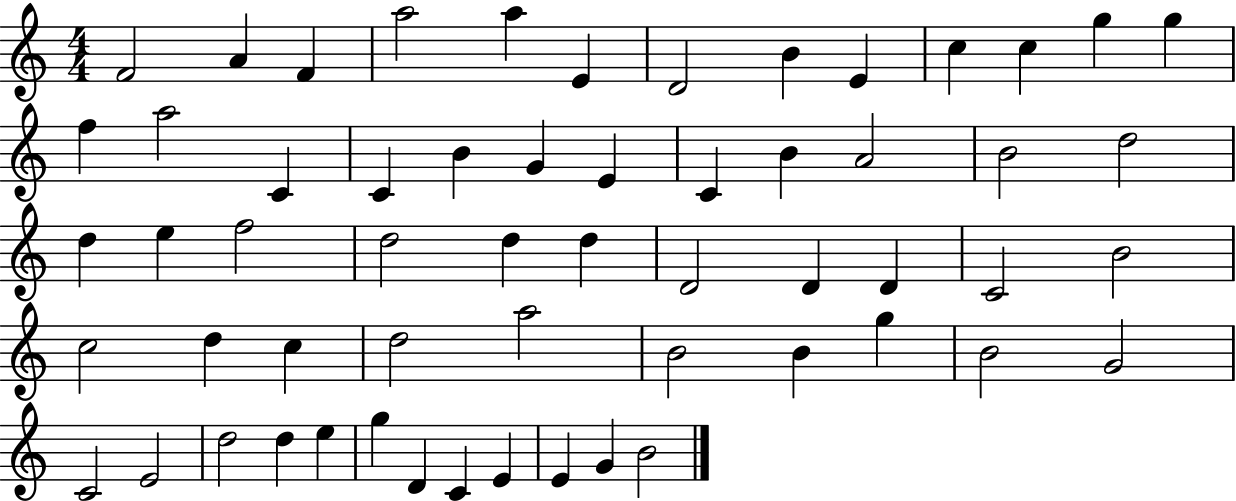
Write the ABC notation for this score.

X:1
T:
M:4/4
L:1/8
K:C
F4 A2 F2 | a4 a2 E2 | D4 B2 E2 | c2 c2 g2 g2 |
f2 a4 C2 | C2 B2 G2 E2 | C2 B2 A4 | B4 d4 |
d2 e2 f4 | d4 d2 d2 | D4 D2 D2 | C4 B4 |
c4 d2 c2 | d4 a4 | B4 B2 g2 | B4 G4 |
C4 E4 | d4 d2 e2 | g2 D2 C2 E2 | E2 G2 B4 |]